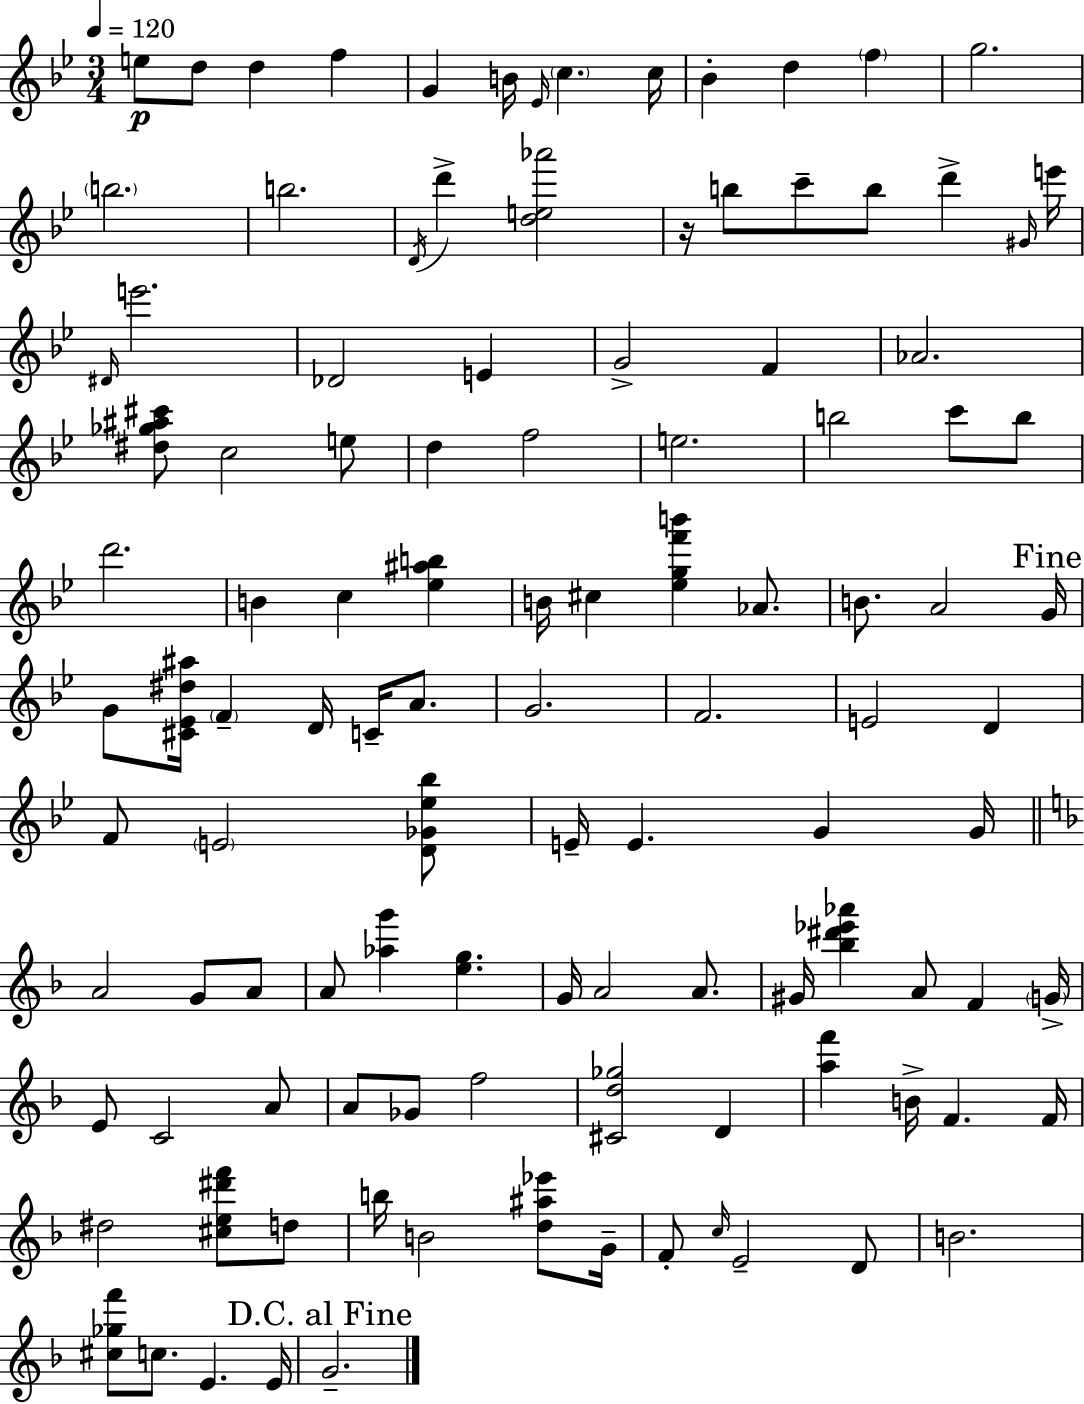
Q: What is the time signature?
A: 3/4